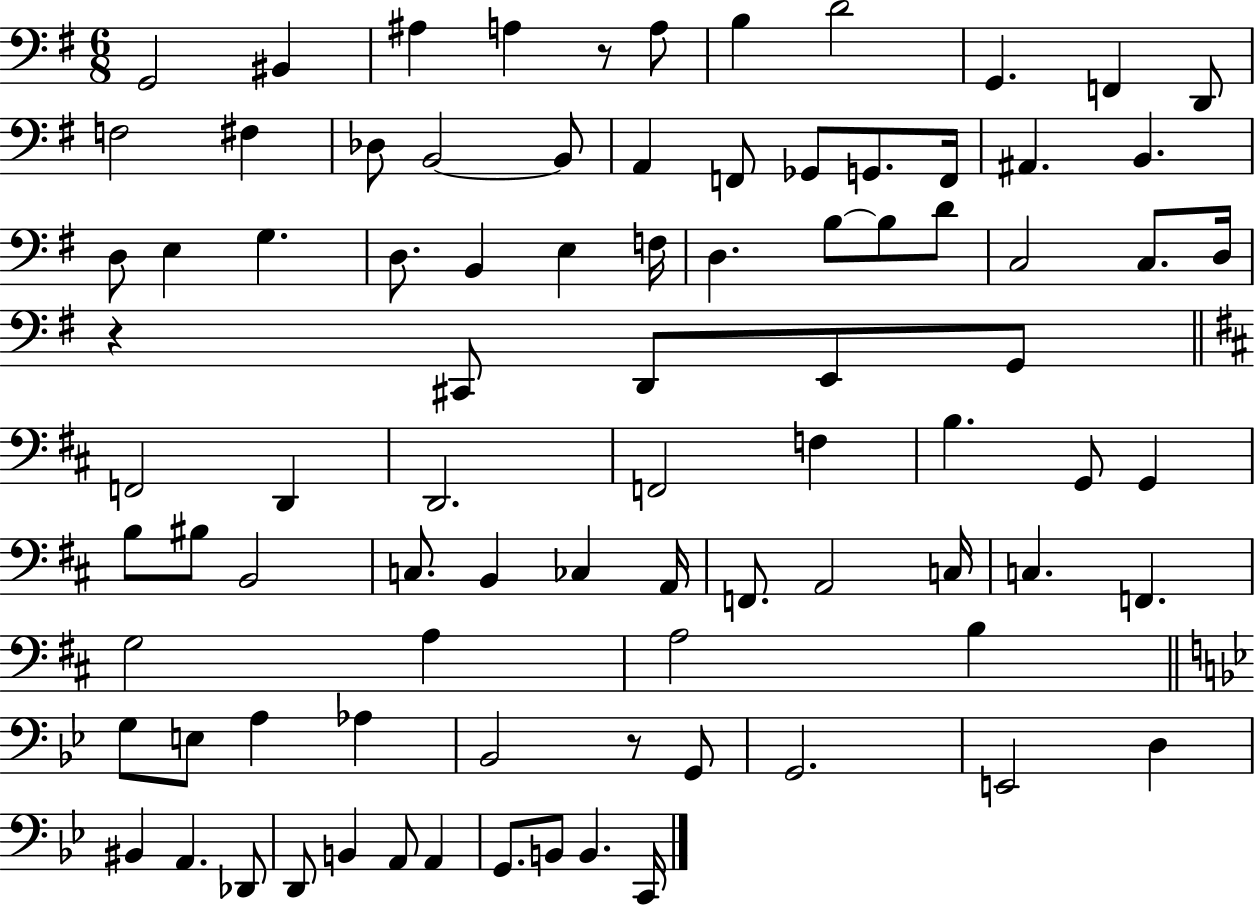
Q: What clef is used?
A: bass